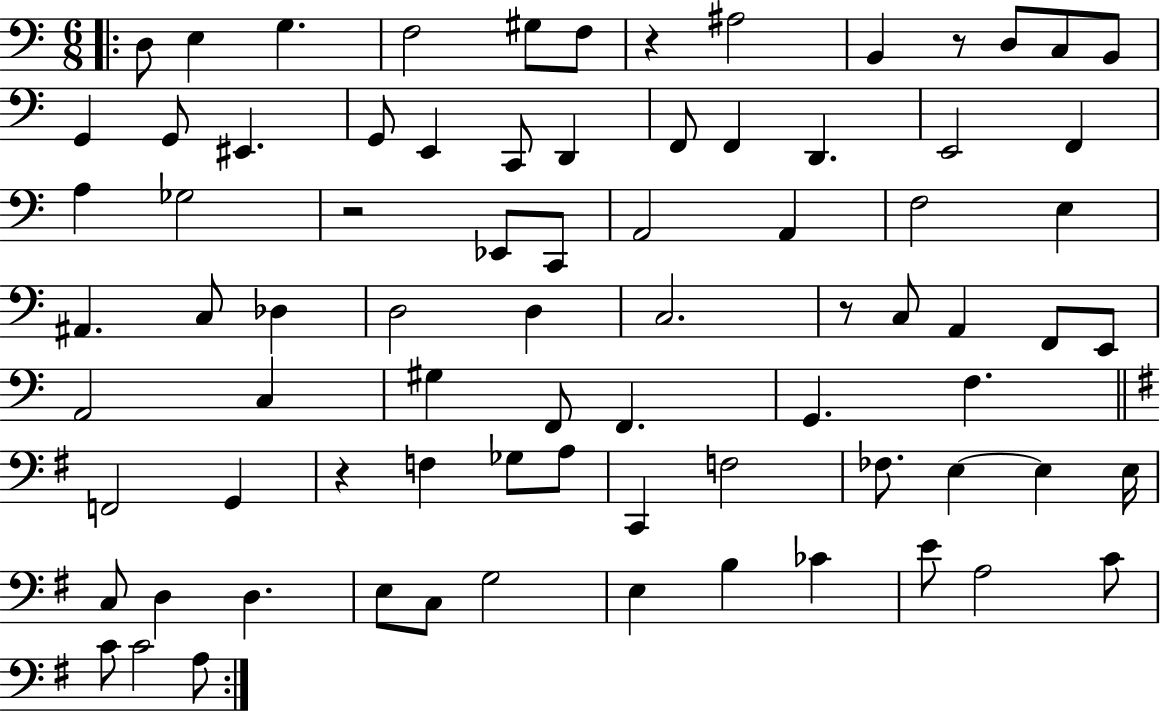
{
  \clef bass
  \numericTimeSignature
  \time 6/8
  \key c \major
  \repeat volta 2 { \bar ".|:" d8 e4 g4. | f2 gis8 f8 | r4 ais2 | b,4 r8 d8 c8 b,8 | \break g,4 g,8 eis,4. | g,8 e,4 c,8 d,4 | f,8 f,4 d,4. | e,2 f,4 | \break a4 ges2 | r2 ees,8 c,8 | a,2 a,4 | f2 e4 | \break ais,4. c8 des4 | d2 d4 | c2. | r8 c8 a,4 f,8 e,8 | \break a,2 c4 | gis4 f,8 f,4. | g,4. f4. | \bar "||" \break \key g \major f,2 g,4 | r4 f4 ges8 a8 | c,4 f2 | fes8. e4~ e4 e16 | \break c8 d4 d4. | e8 c8 g2 | e4 b4 ces'4 | e'8 a2 c'8 | \break c'8 c'2 a8 | }
}